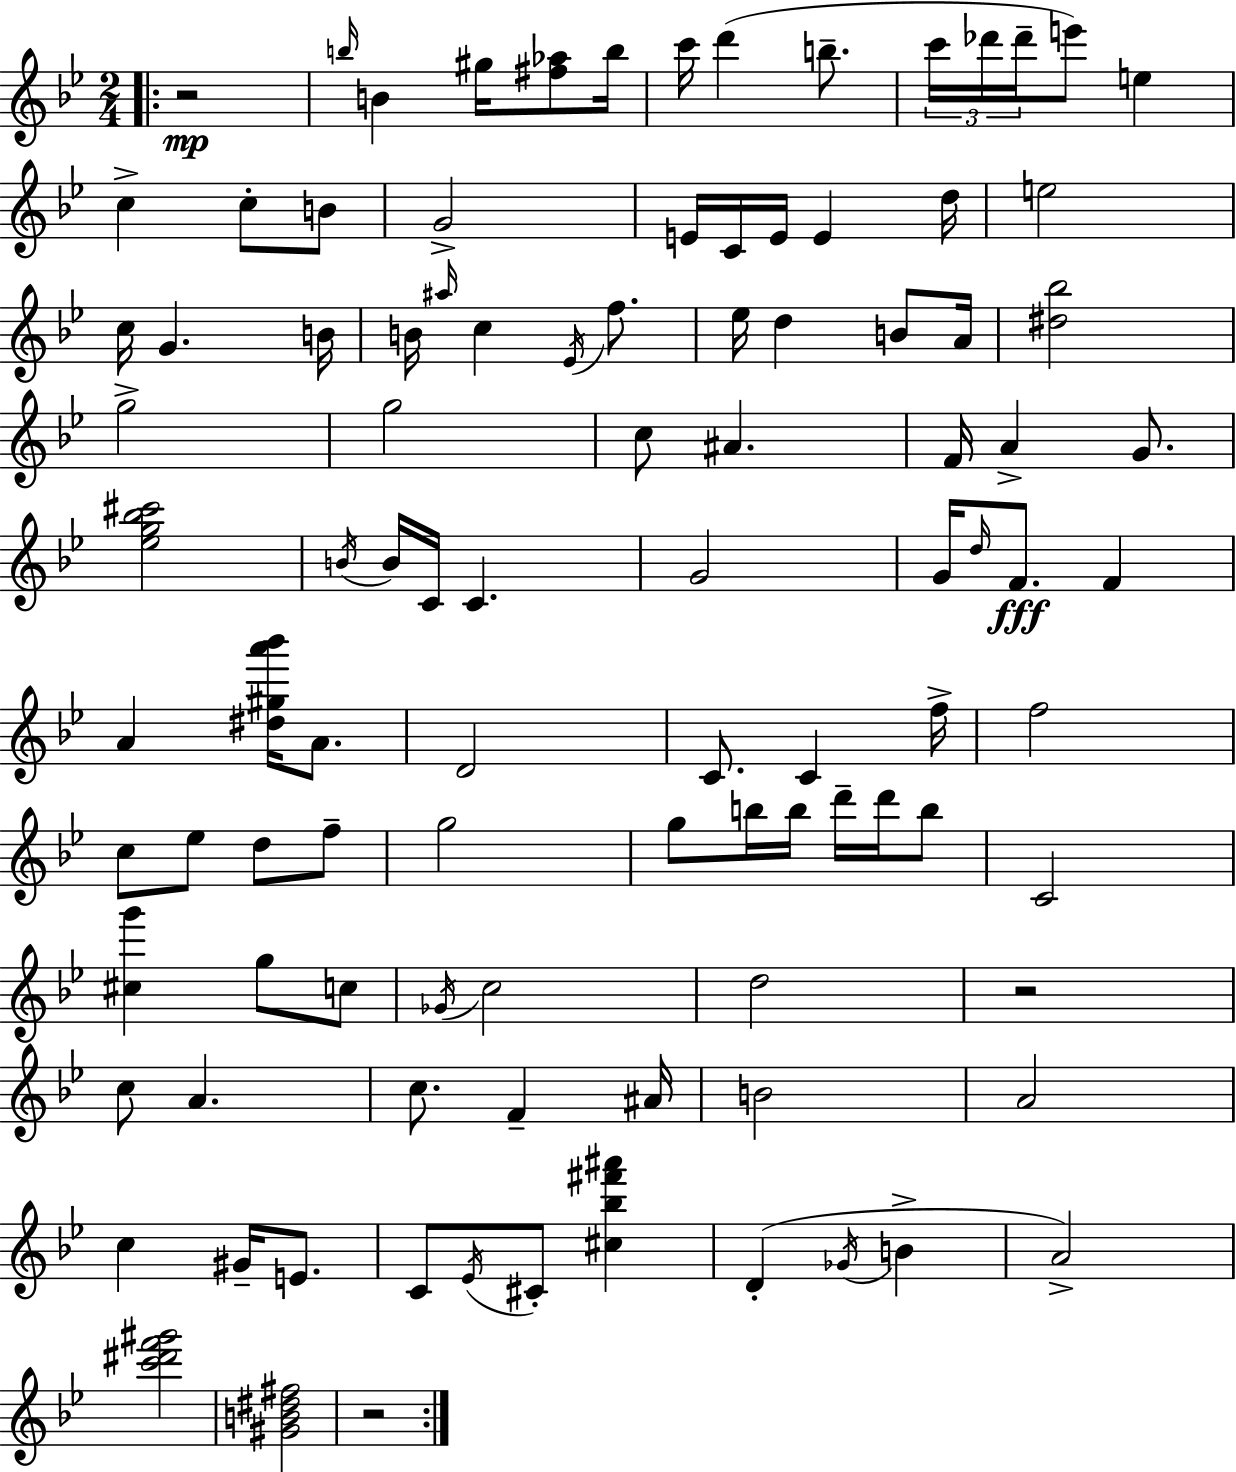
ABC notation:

X:1
T:
M:2/4
L:1/8
K:Bb
|: !mp!z4 | {=b/2} =B2 ^g/2 [^f_a] =b/2 | c'/2 (d'2 !tenuto!=b3/2 | (3c'/2 _d'/2 !tenuto!_d'/2 =e') =e2 |
!accent!c2 .c =B | !accent!G4 | =E/2 C/2 =E/2 =E2 d/2 | =e4 |
c/2 G3 =B/2 | =B/2 {^a/2} c2 {/E/2} f3/2 | e/2 d2 =B A/2 | [^db]4 |
!accent!g4 | g4 | c ^A3 | F/2 !accent!A2 G3/2 |
[egb^c']4 | {/=B/2} =B/2 C/2 C3 | G4 | G/2 {d/2} !fff!F3/2 F2 |
A2 [^d^ga'b']/2 A3/2 | D4 | C3/2 C2 !accent!f/2 | f4 |
c e d !tenuto!f | g4 | g =b/2 =b/2 !tenuto!d'/2 d'/2 =b | C4 |
[^cg']2 g =c | {/_G/2} c4 | d4 | z4 |
c A3 | c3/2 !tenuto!F2 ^A/2 | =B4 | A4 |
c2 !tenuto!^G/2 =E3/2 | C {/E/2} .^C [^cb^f'^a']2 | (.D2 {/_G/2} !accent!=B2 | !accent!A4) |
[c'^d'f'^g']4 | [^G=B^d^f]4 | z4 :|